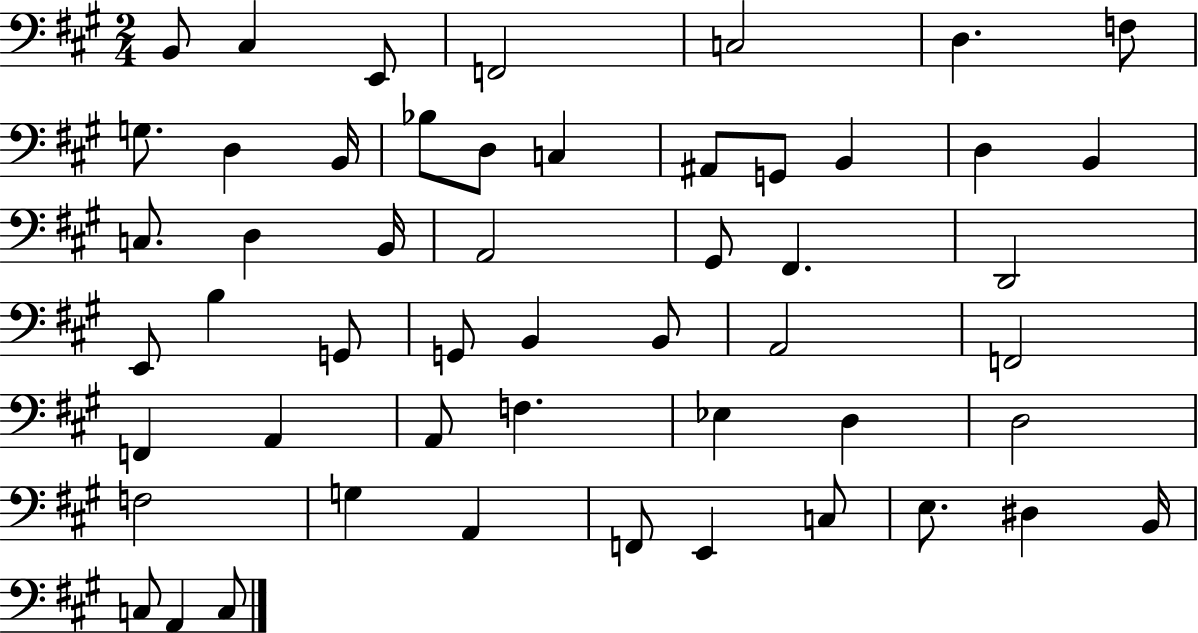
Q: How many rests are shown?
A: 0